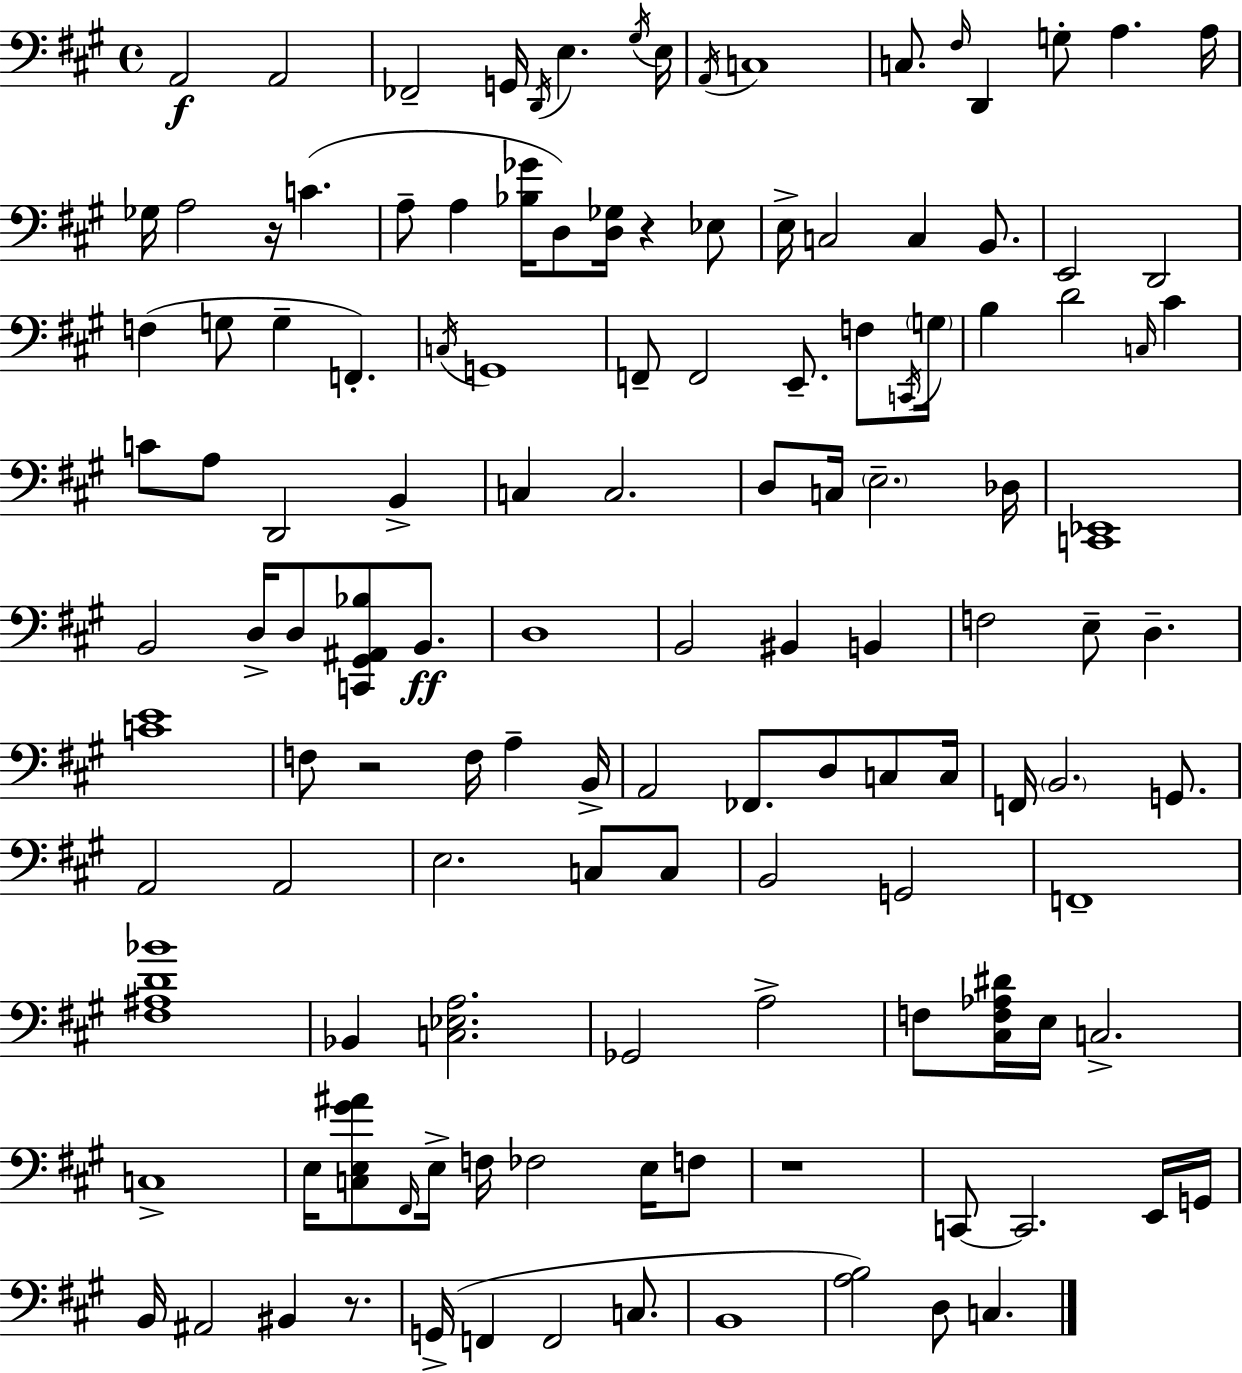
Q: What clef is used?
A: bass